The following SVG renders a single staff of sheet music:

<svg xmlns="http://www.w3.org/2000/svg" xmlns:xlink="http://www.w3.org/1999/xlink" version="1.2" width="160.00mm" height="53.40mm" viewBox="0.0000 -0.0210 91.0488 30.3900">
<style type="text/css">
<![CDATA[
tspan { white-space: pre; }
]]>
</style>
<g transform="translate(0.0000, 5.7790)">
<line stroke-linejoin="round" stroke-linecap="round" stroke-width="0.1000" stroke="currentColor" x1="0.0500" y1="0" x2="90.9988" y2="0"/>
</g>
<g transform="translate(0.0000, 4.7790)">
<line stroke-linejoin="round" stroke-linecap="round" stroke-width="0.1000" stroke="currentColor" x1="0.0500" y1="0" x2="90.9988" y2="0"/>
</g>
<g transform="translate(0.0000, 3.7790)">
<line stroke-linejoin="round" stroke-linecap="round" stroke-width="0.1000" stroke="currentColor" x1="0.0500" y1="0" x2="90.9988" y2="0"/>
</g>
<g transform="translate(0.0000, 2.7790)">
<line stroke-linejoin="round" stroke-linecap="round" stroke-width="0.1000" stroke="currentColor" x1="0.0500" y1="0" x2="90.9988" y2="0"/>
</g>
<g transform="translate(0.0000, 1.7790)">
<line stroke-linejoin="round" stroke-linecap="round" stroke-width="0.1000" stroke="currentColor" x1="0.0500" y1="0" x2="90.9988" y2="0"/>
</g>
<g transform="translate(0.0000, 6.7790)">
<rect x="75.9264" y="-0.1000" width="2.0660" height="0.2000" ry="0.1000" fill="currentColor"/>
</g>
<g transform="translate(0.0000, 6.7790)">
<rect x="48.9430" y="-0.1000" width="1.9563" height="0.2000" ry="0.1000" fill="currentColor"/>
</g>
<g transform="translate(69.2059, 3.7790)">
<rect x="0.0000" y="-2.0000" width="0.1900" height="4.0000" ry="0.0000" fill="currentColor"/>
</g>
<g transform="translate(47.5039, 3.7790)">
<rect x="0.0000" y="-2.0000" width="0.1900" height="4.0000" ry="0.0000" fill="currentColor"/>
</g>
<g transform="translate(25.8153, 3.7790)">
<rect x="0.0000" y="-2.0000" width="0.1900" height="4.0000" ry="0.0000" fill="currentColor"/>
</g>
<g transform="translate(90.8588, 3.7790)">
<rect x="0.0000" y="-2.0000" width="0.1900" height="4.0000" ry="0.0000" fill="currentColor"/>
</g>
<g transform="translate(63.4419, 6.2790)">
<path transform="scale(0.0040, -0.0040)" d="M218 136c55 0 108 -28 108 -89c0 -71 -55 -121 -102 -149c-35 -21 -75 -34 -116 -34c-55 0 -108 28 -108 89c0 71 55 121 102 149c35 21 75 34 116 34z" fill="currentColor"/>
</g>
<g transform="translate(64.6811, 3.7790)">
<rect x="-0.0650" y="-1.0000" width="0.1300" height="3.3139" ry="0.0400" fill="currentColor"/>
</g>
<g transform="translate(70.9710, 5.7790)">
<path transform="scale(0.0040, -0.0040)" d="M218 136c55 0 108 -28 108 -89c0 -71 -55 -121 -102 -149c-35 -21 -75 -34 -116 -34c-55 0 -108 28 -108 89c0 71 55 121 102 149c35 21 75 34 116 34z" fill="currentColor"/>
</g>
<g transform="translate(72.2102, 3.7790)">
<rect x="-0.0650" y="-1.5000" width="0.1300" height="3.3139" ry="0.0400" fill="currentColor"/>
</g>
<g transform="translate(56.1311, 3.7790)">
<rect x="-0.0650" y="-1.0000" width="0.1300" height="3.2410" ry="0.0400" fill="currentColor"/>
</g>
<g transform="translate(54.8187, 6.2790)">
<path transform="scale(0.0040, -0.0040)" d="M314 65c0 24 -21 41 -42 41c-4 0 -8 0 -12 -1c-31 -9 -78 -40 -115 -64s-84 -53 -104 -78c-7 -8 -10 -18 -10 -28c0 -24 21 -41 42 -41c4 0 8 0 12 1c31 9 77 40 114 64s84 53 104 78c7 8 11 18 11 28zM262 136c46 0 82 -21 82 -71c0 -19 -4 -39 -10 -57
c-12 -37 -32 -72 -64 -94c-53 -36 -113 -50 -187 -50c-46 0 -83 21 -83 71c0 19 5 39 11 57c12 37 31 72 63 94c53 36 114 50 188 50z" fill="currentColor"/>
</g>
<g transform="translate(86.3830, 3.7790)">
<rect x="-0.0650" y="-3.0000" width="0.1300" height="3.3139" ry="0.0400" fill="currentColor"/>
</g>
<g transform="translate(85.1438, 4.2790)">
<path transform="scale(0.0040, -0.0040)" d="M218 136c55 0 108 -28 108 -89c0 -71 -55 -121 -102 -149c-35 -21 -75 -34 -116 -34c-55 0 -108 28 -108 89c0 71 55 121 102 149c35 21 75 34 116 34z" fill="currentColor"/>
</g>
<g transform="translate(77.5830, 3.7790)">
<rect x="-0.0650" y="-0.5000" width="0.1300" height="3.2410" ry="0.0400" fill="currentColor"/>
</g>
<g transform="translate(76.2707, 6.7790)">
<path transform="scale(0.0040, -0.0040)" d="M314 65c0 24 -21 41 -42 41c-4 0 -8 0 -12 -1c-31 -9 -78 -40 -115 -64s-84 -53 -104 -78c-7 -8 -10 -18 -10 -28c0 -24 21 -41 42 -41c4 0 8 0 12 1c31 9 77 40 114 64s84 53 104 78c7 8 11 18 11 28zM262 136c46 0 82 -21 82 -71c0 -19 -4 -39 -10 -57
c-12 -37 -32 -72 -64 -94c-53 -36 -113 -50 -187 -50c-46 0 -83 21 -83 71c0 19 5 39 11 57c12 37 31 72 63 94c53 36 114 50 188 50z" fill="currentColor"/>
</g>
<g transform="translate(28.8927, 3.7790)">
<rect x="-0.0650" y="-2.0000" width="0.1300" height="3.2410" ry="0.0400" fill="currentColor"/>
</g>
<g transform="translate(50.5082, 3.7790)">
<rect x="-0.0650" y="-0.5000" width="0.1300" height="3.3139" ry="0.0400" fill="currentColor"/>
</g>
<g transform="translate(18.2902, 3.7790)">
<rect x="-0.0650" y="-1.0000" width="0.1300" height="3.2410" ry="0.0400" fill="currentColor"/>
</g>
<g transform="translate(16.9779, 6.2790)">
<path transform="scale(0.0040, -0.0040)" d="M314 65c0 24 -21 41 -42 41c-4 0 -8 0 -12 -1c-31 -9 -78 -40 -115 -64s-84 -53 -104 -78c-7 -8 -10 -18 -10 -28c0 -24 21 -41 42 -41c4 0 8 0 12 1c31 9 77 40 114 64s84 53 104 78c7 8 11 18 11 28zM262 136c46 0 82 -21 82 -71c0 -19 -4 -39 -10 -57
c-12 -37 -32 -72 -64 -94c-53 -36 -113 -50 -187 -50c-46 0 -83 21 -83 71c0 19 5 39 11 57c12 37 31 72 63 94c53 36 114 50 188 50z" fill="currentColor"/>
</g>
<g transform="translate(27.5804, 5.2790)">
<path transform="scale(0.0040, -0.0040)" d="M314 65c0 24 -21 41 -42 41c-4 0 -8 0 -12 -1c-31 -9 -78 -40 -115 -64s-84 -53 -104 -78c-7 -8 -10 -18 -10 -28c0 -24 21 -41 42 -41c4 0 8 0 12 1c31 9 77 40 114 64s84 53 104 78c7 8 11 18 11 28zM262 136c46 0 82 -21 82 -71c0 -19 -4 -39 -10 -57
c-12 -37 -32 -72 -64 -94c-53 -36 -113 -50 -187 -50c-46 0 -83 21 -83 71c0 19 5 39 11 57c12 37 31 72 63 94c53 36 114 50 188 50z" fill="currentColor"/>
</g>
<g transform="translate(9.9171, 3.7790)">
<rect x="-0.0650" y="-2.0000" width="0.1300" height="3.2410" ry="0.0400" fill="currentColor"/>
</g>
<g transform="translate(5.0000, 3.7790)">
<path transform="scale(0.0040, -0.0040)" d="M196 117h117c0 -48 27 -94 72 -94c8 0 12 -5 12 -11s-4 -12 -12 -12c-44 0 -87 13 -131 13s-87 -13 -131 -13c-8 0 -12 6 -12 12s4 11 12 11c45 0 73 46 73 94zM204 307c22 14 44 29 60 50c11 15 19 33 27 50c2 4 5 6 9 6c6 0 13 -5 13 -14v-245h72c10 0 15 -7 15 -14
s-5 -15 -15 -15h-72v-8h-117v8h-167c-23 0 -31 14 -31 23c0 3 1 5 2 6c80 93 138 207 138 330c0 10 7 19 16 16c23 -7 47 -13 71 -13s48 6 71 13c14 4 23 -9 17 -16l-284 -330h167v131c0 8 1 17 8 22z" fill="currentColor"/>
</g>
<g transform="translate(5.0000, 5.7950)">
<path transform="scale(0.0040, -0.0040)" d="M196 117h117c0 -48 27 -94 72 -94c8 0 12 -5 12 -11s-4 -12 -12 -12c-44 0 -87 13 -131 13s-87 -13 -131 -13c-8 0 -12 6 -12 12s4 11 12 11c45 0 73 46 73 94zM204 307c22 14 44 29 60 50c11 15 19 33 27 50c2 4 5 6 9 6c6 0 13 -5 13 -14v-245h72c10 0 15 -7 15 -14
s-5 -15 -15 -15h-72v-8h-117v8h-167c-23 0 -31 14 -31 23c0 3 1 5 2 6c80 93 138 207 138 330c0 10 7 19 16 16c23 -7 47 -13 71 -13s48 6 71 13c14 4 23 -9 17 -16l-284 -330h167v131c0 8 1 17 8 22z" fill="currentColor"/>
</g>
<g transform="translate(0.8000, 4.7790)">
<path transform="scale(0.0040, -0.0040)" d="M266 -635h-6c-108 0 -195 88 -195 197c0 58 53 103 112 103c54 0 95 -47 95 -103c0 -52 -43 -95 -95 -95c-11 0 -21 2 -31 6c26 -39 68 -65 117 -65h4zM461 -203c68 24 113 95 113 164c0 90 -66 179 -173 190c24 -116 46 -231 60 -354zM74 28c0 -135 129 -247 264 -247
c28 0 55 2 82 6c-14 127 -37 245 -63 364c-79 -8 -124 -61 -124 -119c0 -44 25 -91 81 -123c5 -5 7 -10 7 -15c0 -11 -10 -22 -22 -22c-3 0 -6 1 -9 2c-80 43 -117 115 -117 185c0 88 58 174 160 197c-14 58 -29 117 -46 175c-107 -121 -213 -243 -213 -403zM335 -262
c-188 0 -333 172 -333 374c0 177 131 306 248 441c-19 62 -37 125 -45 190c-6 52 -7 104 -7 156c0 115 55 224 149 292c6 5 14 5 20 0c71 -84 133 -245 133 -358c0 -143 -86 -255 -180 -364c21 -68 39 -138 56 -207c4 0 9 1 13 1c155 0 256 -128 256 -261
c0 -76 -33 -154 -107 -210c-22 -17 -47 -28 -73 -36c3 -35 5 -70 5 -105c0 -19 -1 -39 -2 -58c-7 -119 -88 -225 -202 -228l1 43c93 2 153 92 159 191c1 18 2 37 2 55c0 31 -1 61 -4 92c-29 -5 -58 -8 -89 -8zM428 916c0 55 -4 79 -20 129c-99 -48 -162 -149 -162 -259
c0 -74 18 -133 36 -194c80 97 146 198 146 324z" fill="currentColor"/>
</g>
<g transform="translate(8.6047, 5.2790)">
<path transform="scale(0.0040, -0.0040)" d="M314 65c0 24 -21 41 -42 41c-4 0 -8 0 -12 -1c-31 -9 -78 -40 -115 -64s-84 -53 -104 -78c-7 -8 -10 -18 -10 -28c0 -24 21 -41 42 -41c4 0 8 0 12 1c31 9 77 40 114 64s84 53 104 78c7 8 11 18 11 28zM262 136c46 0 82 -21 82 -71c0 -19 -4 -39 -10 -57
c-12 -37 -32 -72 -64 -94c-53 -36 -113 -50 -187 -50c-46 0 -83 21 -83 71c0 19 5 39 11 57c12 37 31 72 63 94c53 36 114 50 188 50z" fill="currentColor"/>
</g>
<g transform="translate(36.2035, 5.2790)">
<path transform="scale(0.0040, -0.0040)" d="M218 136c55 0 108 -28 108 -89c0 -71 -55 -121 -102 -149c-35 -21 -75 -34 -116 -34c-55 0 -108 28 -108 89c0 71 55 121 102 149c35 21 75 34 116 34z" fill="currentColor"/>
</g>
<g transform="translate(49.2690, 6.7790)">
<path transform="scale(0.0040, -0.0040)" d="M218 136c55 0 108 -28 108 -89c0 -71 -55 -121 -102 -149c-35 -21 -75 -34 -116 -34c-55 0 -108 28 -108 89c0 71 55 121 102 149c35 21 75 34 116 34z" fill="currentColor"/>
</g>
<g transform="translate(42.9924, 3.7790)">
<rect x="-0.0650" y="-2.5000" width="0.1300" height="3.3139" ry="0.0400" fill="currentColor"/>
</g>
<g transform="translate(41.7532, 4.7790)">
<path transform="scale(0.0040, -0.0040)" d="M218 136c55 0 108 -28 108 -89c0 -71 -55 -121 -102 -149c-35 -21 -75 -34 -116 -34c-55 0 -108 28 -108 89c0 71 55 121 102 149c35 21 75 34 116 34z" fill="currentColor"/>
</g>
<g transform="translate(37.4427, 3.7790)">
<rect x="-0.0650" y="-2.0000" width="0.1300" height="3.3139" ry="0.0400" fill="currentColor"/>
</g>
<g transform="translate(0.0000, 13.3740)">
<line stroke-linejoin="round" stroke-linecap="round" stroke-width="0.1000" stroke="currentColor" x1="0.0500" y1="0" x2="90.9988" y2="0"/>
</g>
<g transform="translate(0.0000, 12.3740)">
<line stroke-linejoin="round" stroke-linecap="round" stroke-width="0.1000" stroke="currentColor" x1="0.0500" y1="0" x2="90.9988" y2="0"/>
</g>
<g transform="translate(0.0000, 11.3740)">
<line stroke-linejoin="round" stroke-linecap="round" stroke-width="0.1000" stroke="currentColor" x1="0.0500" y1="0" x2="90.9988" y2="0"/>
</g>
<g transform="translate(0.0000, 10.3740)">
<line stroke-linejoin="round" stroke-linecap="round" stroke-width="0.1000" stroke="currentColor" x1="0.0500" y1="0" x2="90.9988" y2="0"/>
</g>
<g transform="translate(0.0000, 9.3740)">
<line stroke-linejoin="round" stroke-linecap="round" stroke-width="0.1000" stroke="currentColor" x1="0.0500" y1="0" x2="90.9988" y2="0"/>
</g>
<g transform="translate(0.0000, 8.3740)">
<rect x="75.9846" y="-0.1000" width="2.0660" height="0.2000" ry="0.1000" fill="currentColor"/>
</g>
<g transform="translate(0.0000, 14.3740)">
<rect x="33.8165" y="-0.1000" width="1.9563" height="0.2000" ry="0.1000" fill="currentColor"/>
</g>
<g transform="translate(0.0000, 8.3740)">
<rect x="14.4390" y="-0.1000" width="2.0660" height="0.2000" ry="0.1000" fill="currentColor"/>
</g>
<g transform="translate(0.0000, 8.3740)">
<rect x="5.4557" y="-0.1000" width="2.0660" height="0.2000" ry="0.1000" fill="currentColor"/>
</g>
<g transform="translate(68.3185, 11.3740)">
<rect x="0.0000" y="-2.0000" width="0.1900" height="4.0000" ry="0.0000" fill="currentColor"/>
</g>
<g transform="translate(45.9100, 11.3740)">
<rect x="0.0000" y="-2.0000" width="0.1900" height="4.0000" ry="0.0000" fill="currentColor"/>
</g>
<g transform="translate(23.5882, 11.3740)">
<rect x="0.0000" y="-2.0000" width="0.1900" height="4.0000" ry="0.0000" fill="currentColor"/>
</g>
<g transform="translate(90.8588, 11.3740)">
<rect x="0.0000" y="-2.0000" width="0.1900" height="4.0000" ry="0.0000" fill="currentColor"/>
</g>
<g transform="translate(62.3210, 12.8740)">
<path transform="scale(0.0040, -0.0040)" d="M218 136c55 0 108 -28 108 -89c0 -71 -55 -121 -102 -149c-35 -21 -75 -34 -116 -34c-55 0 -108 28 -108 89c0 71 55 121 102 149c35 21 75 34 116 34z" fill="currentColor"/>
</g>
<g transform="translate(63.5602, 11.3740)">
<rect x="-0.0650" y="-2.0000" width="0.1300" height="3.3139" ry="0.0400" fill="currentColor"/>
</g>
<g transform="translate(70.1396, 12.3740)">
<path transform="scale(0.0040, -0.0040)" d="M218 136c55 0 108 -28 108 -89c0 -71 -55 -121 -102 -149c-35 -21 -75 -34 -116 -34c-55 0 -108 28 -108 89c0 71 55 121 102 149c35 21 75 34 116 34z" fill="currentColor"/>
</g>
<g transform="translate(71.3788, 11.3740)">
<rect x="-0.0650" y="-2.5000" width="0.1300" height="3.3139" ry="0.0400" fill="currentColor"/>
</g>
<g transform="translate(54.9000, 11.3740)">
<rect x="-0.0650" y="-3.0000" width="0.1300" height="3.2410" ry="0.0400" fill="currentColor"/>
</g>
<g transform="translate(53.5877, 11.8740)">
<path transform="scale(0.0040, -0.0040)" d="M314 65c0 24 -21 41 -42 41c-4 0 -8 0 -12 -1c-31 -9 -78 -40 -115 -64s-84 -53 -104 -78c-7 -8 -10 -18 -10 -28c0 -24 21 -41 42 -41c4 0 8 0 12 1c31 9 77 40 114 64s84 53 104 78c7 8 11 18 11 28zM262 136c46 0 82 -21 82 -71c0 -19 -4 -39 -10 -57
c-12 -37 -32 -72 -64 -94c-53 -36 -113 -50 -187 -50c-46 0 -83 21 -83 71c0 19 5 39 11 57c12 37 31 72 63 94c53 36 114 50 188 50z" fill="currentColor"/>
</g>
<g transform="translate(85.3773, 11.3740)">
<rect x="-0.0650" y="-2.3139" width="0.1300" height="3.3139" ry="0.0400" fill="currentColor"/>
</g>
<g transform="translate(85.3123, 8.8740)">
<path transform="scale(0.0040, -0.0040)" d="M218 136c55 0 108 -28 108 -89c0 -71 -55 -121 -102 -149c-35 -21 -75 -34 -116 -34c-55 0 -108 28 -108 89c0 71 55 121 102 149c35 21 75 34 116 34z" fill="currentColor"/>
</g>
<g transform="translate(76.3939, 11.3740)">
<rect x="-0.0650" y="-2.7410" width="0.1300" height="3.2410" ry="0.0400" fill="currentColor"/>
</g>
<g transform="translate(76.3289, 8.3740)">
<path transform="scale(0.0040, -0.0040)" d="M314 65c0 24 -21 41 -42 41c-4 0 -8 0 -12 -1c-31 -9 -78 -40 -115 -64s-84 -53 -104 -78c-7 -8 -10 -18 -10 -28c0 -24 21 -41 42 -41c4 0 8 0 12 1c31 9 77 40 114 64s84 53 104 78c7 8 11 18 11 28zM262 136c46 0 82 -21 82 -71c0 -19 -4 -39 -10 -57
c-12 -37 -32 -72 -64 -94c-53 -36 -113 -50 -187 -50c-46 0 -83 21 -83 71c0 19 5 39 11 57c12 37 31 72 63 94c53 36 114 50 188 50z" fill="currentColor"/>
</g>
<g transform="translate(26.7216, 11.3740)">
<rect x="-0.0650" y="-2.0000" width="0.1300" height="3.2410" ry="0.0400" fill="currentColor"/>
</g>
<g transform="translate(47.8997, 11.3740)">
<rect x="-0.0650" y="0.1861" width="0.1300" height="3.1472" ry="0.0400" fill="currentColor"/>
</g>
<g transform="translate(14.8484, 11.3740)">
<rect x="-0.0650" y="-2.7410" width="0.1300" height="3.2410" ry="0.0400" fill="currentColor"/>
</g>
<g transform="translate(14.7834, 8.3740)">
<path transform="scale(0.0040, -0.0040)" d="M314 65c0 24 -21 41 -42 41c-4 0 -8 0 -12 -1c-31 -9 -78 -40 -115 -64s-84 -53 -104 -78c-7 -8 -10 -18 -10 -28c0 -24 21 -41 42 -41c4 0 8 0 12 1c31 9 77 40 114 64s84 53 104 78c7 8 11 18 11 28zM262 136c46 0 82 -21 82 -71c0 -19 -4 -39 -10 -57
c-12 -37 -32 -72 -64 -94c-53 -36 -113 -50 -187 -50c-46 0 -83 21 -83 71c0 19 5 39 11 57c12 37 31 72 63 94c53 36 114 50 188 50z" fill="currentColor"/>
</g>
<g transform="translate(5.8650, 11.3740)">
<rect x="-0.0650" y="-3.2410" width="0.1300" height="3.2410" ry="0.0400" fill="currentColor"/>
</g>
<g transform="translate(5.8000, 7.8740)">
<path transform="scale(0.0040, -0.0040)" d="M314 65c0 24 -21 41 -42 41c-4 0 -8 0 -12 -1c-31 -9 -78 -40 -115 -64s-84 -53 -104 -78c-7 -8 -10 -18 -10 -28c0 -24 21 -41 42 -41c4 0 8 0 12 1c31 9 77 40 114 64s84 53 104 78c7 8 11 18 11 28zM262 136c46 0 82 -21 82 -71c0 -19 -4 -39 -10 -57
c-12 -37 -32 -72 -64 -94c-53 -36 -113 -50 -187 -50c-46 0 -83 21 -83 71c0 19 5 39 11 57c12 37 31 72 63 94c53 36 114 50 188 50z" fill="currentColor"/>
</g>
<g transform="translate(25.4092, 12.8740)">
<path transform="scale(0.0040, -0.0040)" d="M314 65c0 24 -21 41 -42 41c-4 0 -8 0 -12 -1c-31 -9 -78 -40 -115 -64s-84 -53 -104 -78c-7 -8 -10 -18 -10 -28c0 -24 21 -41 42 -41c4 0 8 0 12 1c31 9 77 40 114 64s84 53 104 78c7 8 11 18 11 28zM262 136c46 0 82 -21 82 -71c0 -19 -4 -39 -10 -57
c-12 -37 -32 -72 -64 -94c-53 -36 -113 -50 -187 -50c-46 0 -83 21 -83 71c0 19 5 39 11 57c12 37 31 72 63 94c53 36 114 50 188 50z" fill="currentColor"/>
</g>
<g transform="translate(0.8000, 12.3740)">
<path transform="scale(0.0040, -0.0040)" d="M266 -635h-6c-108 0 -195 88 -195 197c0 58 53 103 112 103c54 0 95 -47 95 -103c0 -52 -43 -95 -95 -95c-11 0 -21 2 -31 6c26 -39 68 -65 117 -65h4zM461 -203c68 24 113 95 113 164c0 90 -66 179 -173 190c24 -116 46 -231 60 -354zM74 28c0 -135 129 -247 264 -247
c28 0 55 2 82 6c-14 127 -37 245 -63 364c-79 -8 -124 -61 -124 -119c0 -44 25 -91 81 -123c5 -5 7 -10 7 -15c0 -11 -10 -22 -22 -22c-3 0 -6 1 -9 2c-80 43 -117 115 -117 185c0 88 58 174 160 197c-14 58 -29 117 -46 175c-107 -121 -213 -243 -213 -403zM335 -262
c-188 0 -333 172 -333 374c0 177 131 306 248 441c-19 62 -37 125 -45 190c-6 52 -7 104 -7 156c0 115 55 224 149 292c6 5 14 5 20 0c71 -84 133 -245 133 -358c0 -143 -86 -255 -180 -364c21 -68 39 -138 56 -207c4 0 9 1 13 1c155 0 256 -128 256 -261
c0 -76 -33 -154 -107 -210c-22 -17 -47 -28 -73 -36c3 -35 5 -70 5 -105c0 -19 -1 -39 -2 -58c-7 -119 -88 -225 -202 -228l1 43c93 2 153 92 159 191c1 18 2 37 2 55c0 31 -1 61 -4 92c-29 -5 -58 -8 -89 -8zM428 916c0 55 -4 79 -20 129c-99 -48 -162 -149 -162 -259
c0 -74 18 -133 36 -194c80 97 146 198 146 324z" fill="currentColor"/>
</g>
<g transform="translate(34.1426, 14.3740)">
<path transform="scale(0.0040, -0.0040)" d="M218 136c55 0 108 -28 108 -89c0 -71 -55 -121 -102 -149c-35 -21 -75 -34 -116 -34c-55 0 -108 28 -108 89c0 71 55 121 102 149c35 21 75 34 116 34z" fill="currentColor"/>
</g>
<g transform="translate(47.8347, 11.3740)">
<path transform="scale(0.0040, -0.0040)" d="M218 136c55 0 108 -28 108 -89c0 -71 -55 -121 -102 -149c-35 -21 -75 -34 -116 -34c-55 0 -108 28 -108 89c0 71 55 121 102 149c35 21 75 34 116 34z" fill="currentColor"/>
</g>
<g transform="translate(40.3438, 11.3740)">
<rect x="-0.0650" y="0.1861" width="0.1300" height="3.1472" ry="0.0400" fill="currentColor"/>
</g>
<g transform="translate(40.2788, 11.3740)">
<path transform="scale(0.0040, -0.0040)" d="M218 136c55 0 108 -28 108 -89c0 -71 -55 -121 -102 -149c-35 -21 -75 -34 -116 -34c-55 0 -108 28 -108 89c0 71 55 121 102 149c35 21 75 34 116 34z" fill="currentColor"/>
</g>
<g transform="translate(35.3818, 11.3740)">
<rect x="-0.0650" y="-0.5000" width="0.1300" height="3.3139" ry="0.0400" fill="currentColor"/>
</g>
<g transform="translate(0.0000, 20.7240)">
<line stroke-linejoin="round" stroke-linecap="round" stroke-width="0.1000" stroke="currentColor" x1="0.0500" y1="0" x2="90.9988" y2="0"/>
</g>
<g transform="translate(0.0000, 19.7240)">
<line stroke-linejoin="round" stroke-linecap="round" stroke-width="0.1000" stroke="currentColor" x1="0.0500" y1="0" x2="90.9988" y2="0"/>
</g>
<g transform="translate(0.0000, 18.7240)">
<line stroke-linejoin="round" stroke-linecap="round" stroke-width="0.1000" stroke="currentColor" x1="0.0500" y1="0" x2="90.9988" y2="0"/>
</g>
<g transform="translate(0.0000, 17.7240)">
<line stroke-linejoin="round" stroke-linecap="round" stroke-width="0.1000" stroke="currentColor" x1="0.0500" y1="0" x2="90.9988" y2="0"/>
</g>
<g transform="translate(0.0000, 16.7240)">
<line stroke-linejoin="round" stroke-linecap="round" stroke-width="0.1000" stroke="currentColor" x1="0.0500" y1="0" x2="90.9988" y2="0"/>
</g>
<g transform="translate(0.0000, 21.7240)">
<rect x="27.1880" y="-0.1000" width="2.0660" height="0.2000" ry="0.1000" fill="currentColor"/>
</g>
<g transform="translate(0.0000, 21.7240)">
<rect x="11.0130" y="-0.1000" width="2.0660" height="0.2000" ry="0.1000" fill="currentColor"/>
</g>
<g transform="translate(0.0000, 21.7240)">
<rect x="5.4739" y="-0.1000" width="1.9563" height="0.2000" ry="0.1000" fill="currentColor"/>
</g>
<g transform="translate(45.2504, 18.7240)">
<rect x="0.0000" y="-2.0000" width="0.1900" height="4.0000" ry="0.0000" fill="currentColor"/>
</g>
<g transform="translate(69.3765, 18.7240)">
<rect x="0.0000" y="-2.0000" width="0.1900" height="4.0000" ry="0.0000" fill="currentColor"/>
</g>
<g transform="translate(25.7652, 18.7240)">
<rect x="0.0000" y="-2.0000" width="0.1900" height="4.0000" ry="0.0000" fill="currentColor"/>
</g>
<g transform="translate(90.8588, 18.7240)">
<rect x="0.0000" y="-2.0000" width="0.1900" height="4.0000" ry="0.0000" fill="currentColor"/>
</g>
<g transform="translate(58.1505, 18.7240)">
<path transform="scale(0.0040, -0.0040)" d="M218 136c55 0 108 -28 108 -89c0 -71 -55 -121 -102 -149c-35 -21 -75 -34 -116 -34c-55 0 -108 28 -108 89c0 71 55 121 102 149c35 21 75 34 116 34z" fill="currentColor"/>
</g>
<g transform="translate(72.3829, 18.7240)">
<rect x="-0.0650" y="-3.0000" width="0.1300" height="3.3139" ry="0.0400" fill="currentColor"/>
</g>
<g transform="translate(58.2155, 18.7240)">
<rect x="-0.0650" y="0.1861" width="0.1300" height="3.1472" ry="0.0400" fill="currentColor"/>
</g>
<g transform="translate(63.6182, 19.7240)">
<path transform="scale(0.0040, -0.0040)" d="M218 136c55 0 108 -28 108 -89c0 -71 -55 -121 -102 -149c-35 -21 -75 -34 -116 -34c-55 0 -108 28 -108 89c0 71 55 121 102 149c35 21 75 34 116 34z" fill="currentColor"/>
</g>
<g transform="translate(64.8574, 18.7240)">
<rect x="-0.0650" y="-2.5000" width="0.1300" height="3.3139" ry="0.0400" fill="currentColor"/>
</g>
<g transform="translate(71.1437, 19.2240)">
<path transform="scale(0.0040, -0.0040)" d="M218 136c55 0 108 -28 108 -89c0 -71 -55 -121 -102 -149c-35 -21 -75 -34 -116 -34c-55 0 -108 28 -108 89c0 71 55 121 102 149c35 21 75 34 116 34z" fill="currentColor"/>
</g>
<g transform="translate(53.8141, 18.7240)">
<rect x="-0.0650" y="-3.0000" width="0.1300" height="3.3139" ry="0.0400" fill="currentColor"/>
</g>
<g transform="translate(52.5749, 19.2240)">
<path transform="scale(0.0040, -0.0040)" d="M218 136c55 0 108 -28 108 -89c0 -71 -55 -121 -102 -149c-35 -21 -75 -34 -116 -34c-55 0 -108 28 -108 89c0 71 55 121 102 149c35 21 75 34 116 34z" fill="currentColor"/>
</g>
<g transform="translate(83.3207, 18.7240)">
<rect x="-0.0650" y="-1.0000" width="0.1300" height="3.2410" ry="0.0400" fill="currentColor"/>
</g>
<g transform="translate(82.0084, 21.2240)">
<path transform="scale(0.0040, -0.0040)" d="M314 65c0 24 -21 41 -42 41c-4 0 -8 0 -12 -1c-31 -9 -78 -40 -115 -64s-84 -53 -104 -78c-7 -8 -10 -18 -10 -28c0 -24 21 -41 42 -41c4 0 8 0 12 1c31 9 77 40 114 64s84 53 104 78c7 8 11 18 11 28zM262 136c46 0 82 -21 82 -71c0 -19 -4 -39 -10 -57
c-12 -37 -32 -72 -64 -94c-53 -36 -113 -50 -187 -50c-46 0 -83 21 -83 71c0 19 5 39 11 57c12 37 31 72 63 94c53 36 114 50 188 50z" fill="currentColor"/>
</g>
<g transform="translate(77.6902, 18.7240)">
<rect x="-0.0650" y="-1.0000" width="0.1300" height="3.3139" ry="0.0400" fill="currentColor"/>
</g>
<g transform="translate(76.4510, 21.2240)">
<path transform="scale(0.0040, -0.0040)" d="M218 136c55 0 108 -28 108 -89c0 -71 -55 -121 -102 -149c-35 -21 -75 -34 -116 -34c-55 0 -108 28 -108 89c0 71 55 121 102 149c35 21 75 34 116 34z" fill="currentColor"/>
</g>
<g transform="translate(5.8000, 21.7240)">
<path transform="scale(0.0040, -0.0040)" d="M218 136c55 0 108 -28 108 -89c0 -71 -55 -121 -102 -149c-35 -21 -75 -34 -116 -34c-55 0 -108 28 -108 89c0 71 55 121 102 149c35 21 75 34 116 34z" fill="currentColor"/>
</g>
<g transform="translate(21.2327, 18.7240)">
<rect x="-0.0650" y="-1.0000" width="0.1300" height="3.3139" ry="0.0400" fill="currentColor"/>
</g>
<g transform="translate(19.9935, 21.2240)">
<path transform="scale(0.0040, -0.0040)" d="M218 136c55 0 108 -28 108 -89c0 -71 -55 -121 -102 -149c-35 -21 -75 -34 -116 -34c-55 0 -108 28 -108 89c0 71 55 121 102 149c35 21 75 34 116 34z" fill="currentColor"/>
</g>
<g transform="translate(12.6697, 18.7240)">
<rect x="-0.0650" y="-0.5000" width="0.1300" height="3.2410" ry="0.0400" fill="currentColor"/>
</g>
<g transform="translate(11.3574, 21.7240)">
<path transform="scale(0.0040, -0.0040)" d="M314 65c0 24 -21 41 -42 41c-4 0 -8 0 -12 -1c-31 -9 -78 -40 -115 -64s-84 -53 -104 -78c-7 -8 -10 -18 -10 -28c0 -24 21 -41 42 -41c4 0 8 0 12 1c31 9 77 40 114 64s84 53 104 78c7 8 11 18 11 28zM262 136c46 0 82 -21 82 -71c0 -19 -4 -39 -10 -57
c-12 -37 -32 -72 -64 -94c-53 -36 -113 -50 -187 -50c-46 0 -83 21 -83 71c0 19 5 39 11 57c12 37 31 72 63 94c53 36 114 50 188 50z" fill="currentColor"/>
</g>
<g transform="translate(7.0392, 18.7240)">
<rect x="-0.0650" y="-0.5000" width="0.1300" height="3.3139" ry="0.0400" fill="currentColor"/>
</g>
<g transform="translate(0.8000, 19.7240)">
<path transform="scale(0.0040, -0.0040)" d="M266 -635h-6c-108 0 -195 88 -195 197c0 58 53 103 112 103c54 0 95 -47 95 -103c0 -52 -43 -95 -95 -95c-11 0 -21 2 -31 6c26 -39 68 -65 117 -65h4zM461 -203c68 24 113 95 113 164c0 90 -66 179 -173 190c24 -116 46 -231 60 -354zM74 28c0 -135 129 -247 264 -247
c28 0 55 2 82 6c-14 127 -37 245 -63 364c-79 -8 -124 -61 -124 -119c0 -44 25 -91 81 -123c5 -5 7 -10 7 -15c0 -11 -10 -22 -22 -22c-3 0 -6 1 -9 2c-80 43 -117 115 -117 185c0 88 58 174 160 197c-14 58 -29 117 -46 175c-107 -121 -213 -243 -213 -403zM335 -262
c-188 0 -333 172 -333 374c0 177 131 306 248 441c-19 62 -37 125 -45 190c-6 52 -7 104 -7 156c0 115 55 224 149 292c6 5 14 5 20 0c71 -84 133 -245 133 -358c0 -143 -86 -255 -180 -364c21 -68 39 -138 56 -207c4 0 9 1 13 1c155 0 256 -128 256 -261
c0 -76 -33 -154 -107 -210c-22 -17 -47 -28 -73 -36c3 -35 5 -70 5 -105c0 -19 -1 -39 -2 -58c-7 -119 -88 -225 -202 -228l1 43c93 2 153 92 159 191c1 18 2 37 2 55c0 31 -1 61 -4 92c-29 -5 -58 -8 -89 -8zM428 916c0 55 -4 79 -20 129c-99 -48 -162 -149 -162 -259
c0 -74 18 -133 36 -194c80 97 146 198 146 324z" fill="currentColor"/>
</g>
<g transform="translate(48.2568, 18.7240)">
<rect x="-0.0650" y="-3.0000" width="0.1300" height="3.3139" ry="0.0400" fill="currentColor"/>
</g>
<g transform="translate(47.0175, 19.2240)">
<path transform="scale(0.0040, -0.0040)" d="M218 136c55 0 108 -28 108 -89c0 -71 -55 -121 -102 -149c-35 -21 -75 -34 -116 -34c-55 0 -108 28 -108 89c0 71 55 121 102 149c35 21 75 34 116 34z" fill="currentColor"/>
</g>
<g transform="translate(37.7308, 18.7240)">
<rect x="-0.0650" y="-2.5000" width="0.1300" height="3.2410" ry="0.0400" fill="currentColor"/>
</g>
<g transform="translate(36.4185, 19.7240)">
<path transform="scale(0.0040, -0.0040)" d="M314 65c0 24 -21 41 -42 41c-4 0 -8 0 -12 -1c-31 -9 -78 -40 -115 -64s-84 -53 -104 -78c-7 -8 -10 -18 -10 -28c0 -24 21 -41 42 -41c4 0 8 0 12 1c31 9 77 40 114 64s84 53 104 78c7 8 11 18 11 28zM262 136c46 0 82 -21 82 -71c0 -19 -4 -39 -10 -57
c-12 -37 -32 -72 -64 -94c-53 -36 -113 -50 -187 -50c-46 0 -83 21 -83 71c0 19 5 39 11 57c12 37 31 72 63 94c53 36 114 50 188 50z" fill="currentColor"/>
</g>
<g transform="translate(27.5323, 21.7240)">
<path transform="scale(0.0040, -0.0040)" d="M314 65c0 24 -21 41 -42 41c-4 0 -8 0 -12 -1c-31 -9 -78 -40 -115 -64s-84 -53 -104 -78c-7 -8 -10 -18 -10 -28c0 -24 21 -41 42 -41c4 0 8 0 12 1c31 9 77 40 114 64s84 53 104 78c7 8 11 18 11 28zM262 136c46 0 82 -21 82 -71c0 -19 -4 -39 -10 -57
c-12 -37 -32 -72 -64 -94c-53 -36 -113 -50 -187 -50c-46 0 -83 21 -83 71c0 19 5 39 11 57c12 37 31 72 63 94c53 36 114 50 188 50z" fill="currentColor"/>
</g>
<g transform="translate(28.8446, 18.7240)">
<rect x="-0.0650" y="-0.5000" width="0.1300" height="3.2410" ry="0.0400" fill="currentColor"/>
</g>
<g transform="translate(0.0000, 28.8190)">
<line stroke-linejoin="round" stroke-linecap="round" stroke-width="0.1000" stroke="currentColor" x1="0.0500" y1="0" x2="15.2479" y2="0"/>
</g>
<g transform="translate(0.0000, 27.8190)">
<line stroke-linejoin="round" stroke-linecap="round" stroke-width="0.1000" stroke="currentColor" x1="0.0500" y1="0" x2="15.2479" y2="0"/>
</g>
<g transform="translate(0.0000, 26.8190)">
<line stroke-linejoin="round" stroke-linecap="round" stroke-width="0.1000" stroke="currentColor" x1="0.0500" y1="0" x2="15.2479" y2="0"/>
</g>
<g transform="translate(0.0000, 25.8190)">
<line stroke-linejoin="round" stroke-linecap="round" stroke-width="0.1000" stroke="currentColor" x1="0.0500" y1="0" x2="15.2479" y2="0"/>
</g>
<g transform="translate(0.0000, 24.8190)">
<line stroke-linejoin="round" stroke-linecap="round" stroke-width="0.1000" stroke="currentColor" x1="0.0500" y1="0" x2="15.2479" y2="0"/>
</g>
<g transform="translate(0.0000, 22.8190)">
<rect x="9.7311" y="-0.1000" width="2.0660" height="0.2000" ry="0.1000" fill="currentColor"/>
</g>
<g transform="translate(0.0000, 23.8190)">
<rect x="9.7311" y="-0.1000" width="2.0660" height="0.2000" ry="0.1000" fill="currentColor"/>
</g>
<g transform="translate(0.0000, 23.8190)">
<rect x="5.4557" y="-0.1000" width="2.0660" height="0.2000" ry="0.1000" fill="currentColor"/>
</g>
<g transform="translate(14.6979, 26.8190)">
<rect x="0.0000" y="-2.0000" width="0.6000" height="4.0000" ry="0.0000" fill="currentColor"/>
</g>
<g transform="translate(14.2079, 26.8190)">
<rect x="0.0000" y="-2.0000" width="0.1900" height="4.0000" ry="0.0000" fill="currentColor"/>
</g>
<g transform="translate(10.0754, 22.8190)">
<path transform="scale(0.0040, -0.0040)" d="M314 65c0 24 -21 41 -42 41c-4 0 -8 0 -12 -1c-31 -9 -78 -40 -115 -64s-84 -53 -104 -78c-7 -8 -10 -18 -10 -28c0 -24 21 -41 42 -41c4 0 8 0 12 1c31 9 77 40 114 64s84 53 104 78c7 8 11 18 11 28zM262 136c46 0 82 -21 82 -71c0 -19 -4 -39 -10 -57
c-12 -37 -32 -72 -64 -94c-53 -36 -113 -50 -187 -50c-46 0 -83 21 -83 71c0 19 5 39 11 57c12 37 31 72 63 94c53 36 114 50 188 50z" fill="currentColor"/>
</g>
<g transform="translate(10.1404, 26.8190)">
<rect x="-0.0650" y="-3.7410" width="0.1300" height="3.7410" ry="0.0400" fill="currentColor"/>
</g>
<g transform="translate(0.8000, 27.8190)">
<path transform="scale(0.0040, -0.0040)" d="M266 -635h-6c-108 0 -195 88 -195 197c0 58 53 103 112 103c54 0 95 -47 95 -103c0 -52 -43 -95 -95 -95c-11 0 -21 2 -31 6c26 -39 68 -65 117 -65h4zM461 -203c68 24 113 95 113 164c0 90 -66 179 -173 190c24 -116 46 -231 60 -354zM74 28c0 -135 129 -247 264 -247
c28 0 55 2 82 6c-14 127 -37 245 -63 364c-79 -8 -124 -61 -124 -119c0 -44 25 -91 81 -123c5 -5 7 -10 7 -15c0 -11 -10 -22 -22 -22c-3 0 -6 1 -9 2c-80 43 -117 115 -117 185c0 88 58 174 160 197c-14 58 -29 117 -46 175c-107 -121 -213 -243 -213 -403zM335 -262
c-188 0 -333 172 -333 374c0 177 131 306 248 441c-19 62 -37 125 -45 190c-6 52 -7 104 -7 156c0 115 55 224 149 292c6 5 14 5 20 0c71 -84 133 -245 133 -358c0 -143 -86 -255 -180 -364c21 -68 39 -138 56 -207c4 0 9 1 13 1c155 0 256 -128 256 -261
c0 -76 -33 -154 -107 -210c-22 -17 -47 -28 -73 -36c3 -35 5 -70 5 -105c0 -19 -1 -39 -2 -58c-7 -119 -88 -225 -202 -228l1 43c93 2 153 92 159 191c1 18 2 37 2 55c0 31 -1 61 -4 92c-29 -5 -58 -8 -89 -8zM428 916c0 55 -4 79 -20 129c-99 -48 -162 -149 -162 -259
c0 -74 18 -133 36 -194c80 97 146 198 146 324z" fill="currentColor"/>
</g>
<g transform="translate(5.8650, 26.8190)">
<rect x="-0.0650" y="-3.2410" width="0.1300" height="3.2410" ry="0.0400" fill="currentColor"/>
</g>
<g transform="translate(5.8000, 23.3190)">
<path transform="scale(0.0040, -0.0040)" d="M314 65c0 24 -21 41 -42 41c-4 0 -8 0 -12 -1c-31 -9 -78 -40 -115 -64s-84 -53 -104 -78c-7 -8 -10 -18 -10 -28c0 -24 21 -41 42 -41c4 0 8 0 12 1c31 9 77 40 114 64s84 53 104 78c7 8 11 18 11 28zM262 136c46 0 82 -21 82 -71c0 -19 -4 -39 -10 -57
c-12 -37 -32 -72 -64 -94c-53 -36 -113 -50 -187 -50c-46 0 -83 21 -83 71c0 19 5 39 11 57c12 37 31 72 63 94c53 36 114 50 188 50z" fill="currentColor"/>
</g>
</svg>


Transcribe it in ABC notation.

X:1
T:
M:4/4
L:1/8
K:C
F4 D4 | F4 F2 G2 | C2 D4 D2 | E2 C4 A2 |
b4 a4 | F4 C2 B2 | B2 A4 F2 | G2 a4 g2 |
C2 C4 D2 | C4 G4 | A2 A2 B2 G2 | A2 D2 D4 |
b4 c'4 |]